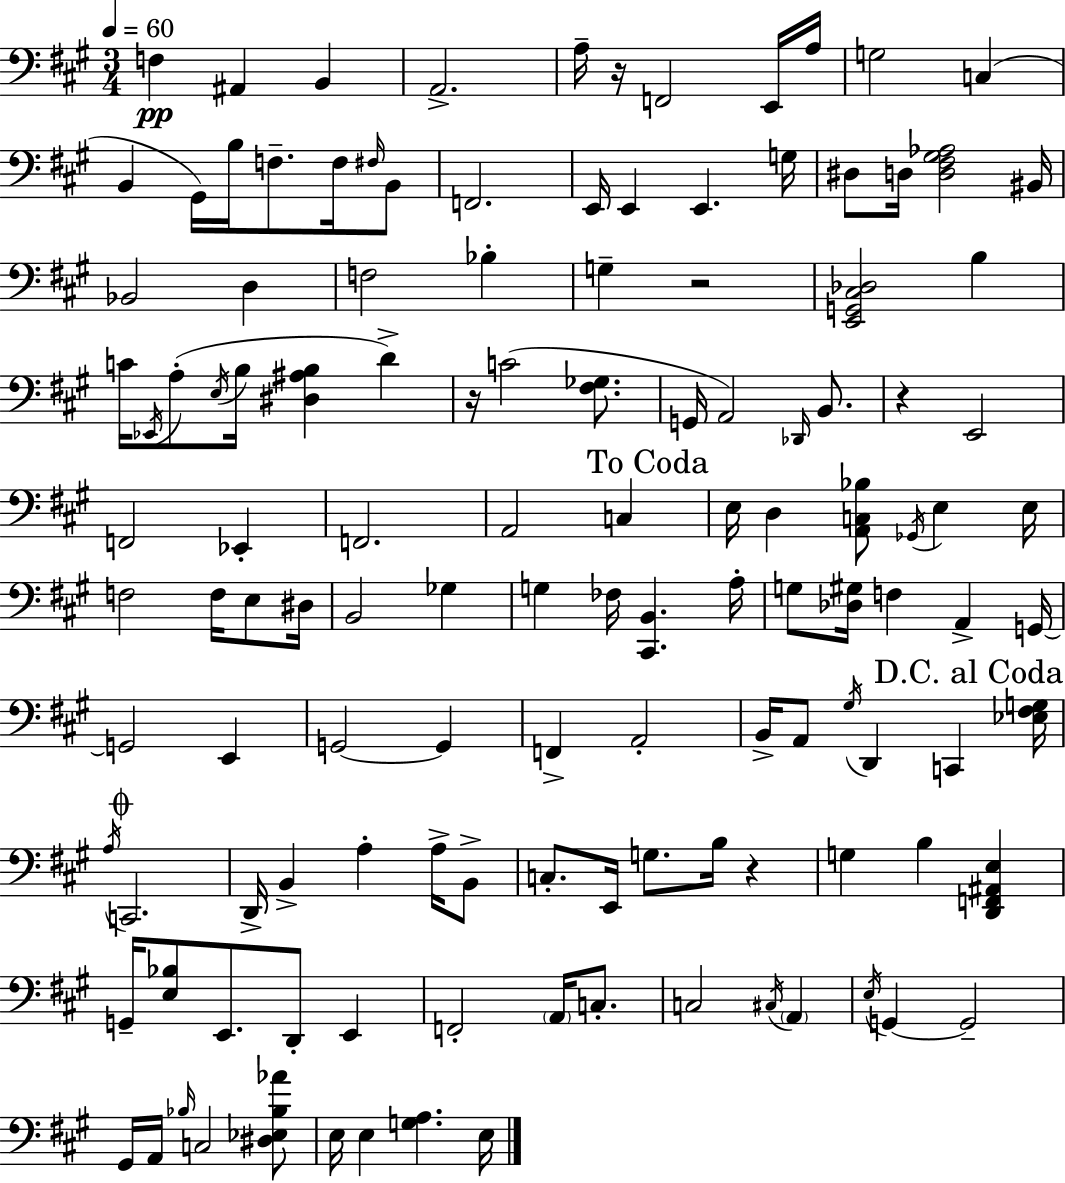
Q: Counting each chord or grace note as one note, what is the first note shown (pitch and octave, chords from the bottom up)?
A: F3